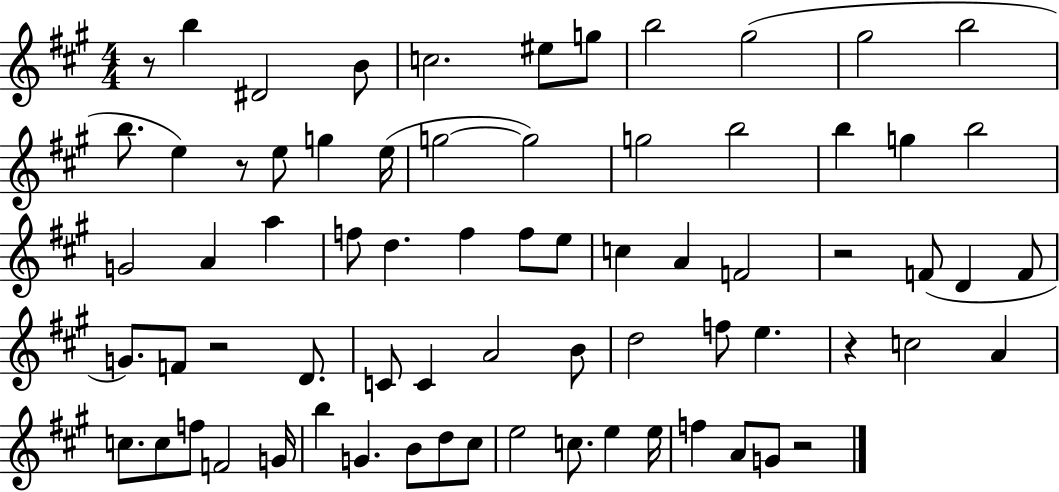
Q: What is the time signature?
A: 4/4